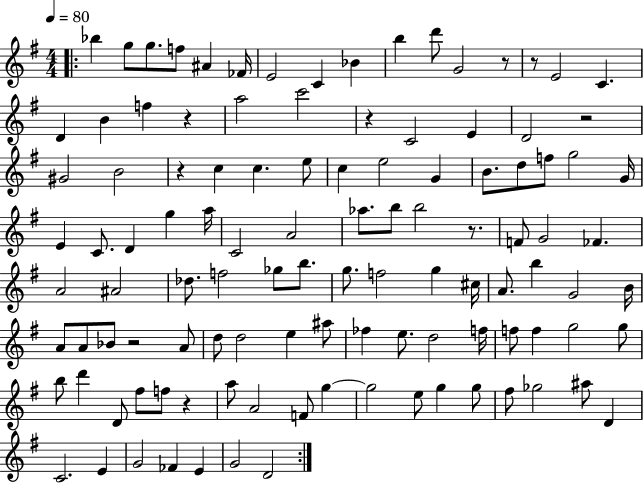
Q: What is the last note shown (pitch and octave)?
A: D4